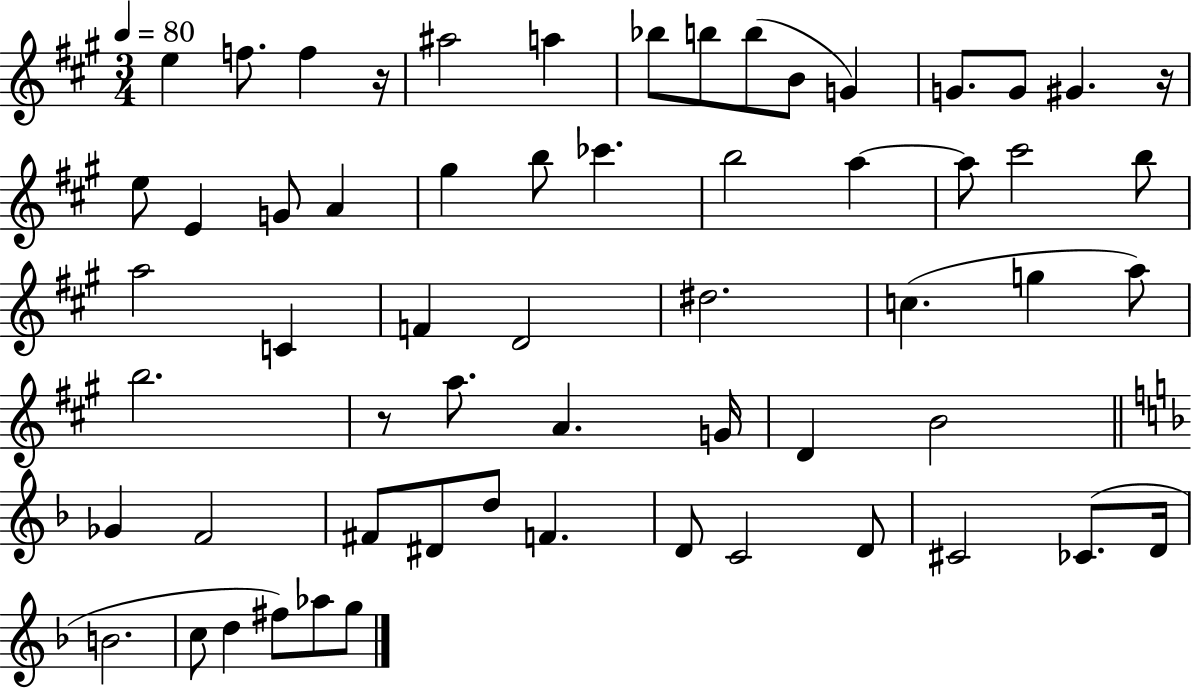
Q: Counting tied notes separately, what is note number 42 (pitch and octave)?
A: F#4